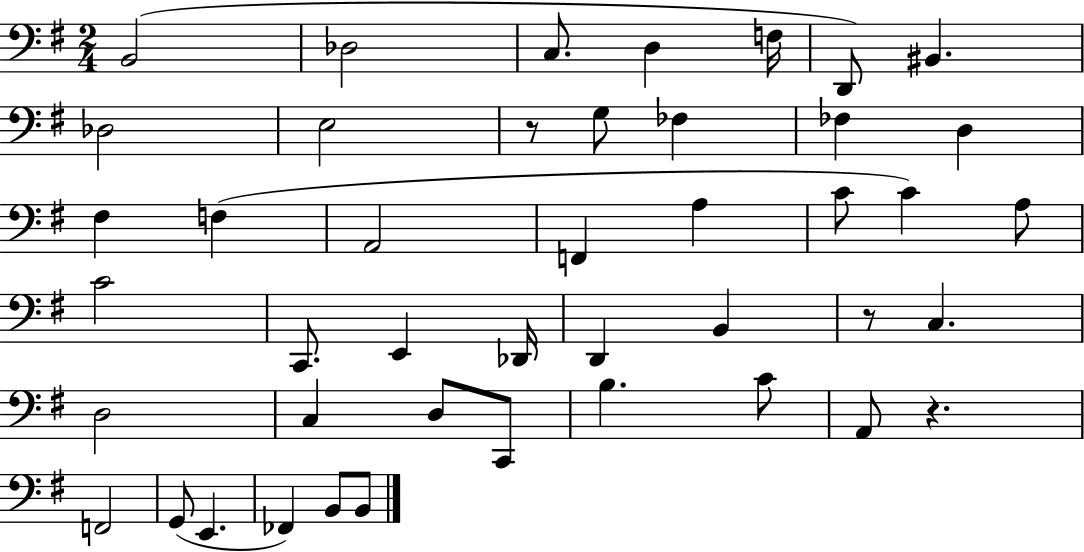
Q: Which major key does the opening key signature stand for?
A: G major